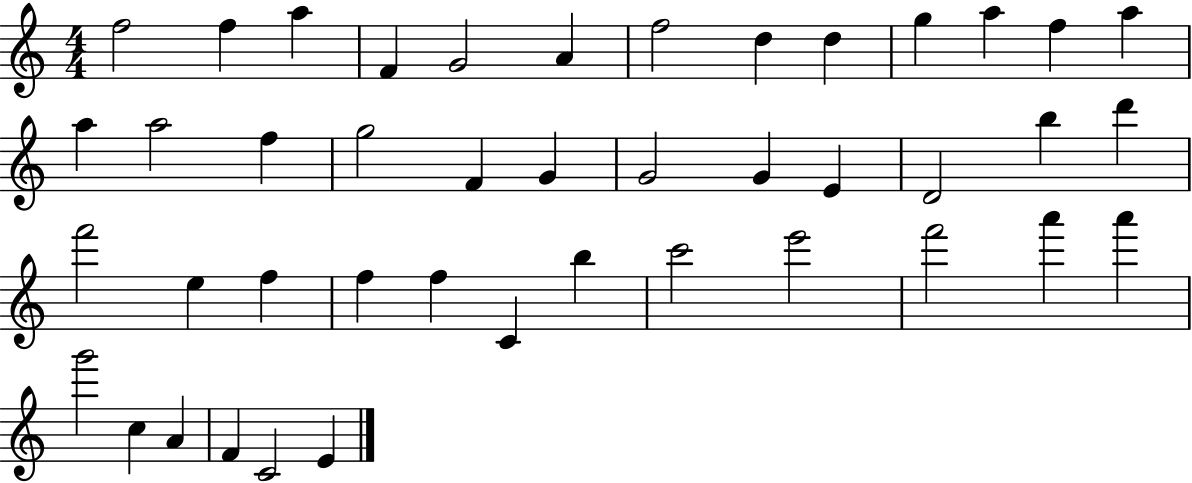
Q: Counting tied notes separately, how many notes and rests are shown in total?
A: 43